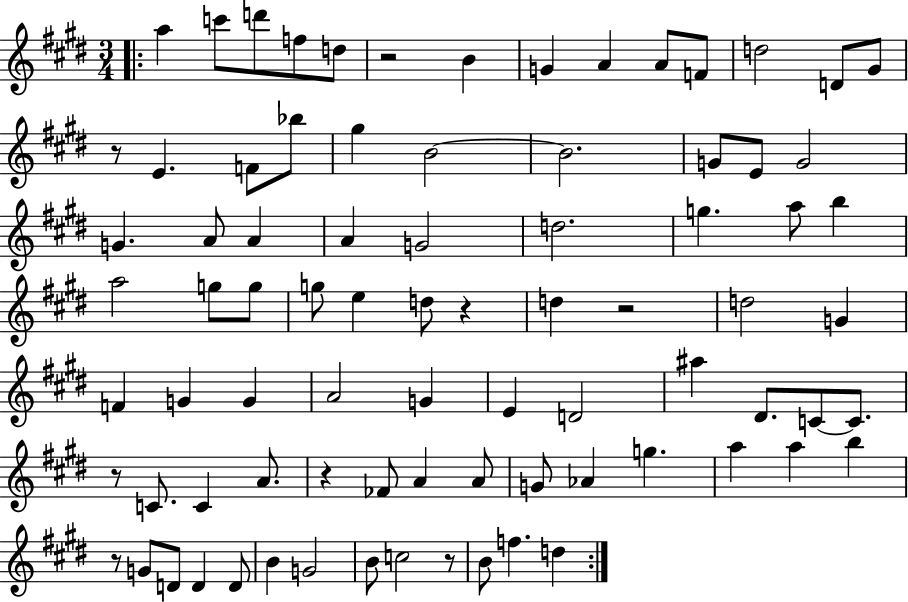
X:1
T:
M:3/4
L:1/8
K:E
|: a2 =c' =d' =f =d | z4 B2 | =G2 A2 A =F | =d4 =D G |
z E3 =F _b | g2 B4- | B6 | =G E =G4 |
=G3 A A2 | A2 =G4 | =d6 | =g3 a b2 |
a4 =g =g | =g e2 =d z2 | =d2 z4 | =d4 =G2 |
=F2 =G2 =G2 | A4 =G2 | E2 =D4 | ^a2 D3/2 =C- =C3/2 |
z =C3/2 =C2 A3/2 | z2 _F A2 A | =G _A2 =g3 | a2 a2 b2 |
z =G =D =D2 =D | B2 =G4 | B =c4 z | B =f3 =d2 :|